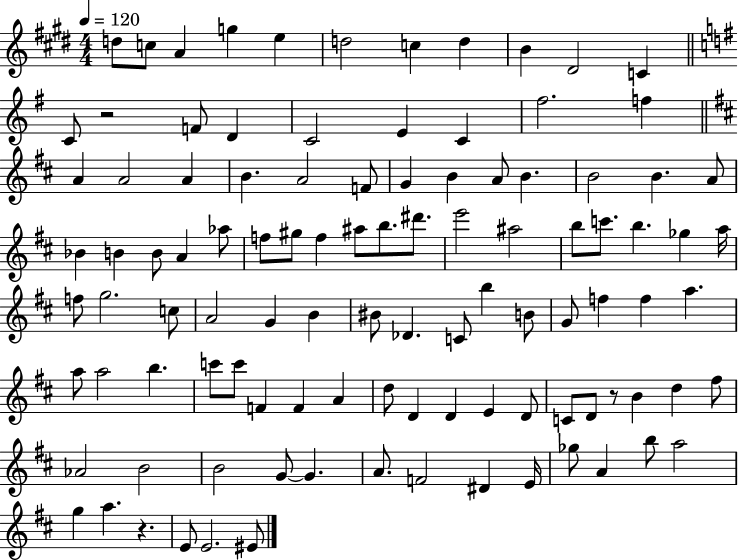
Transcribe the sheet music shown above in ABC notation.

X:1
T:
M:4/4
L:1/8
Q:1/4=120
K:E
=d =c A2 =g2 e2 | =d4 =c2 =d2 | B2 D4 =C2 ||
K:Em
C z4 =F D2 | C4 E2 C2 | f6 =f2 ||
K:D
A2 A4 A2 | B3 A4 =F | G2 B2 A B3 | B4 B3 A |
_B2 =B2 =B A2 _a | =f ^g =f2 ^a b3/2 ^d'3/2 | e'4 ^a4 | b =c'3/2 b3 _g2 a/2 |
=f g6 =c | A4 G2 B2 | ^B _D3 =C =b2 =B | G =f2 =f2 a3 |
a a4 b3 | =c' =c' =F2 =F2 A2 | d D2 D2 E2 D | =C D z B2 d2 f |
_A4 B4 | B4 G- G3 | A3/2 =F4 ^D2 E/2 | _g A2 b a4 |
g2 a3 z3 | E E6 ^E |]